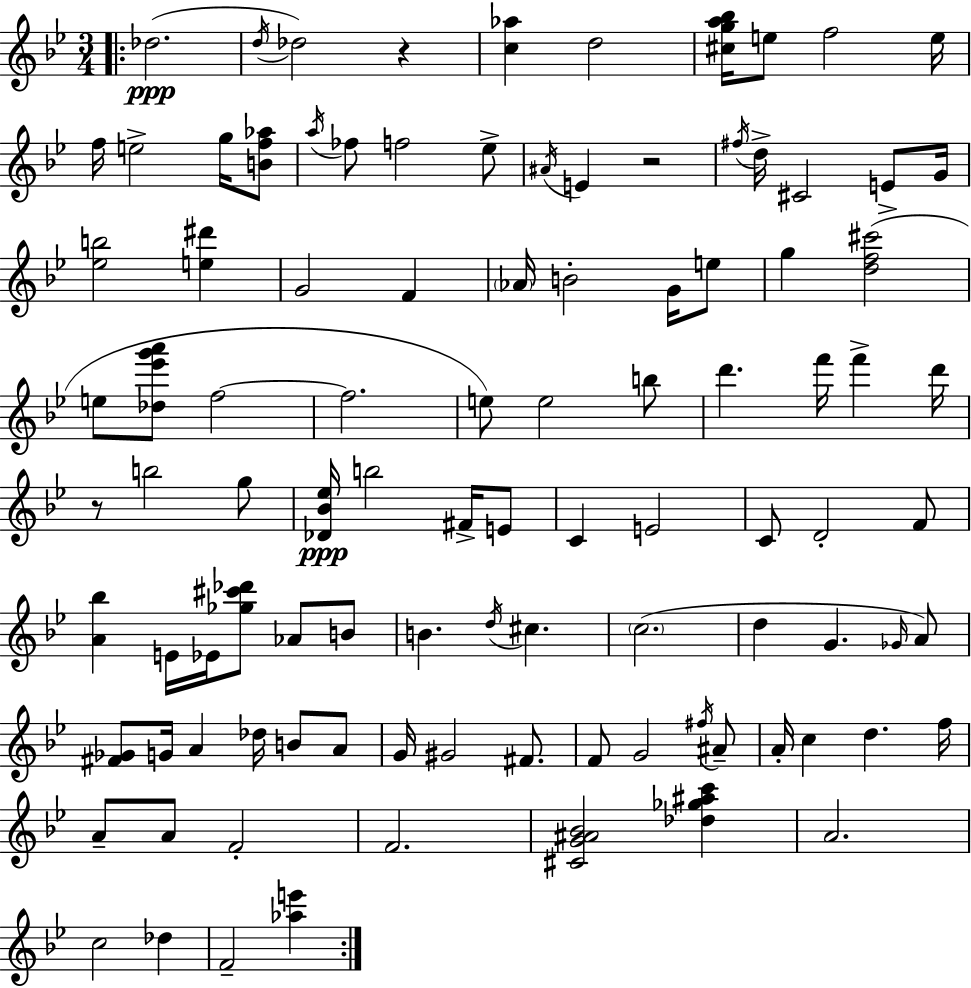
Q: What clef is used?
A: treble